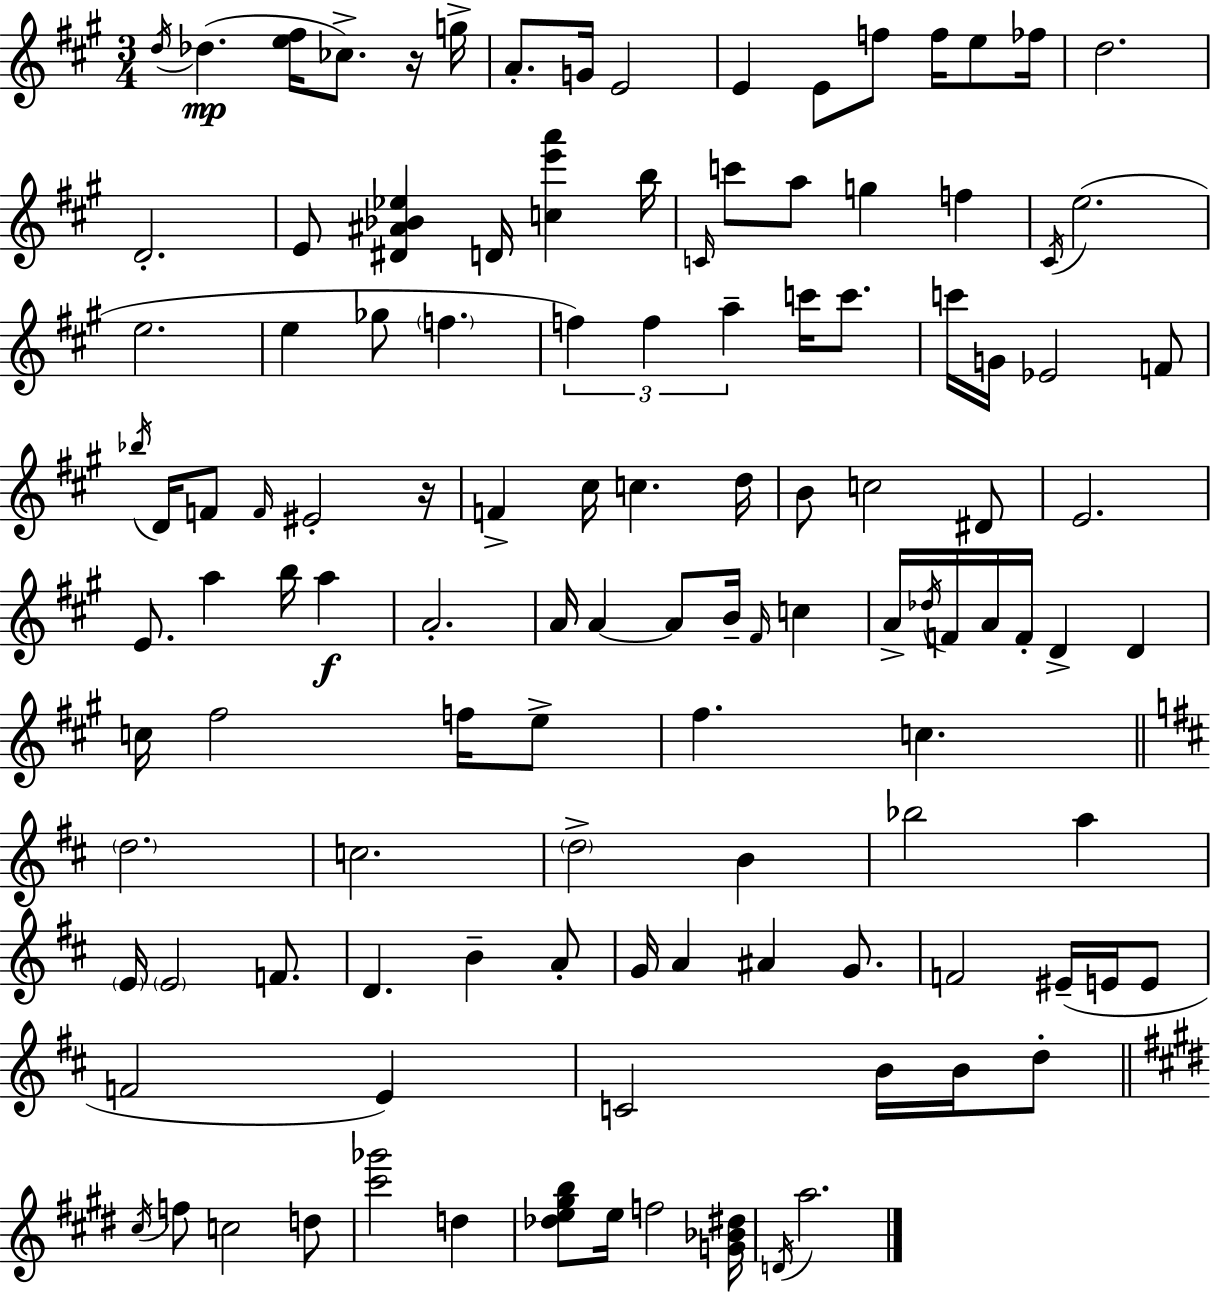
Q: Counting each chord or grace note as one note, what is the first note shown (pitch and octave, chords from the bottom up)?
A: D5